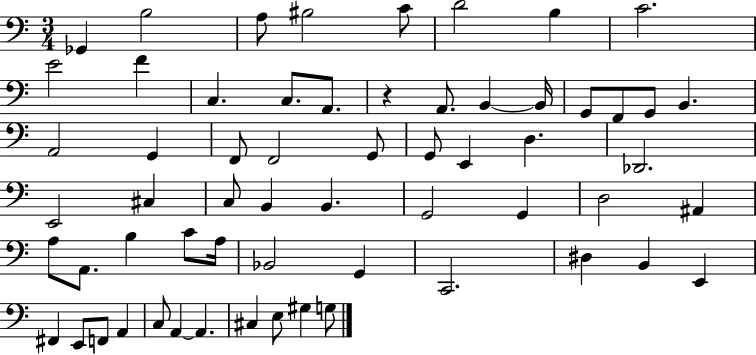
Gb2/q B3/h A3/e B#3/h C4/e D4/h B3/q C4/h. E4/h F4/q C3/q. C3/e. A2/e. R/q A2/e. B2/q B2/s G2/e F2/e G2/e B2/q. A2/h G2/q F2/e F2/h G2/e G2/e E2/q D3/q. Db2/h. E2/h C#3/q C3/e B2/q B2/q. G2/h G2/q D3/h A#2/q A3/e A2/e. B3/q C4/e A3/s Bb2/h G2/q C2/h. D#3/q B2/q E2/q F#2/q E2/e F2/e A2/q C3/e A2/q A2/q. C#3/q E3/e G#3/q G3/e